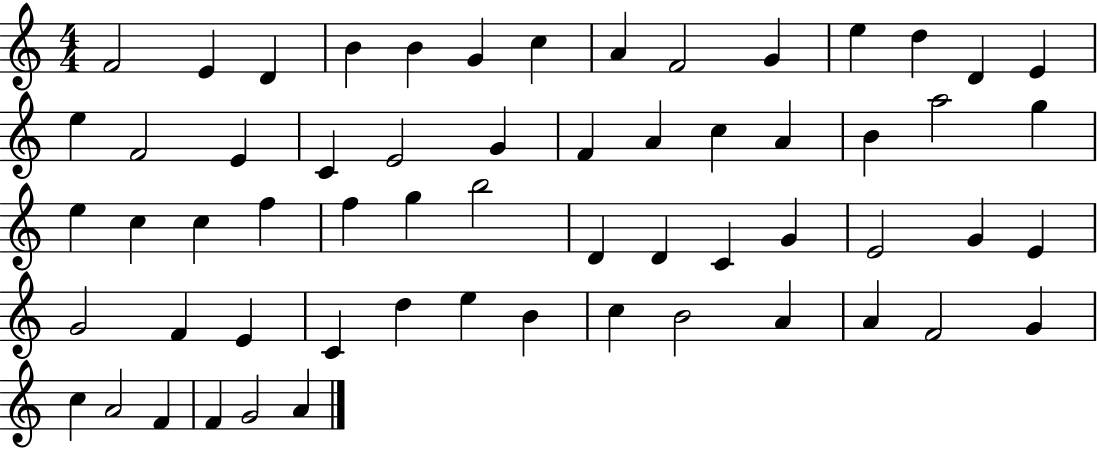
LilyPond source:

{
  \clef treble
  \numericTimeSignature
  \time 4/4
  \key c \major
  f'2 e'4 d'4 | b'4 b'4 g'4 c''4 | a'4 f'2 g'4 | e''4 d''4 d'4 e'4 | \break e''4 f'2 e'4 | c'4 e'2 g'4 | f'4 a'4 c''4 a'4 | b'4 a''2 g''4 | \break e''4 c''4 c''4 f''4 | f''4 g''4 b''2 | d'4 d'4 c'4 g'4 | e'2 g'4 e'4 | \break g'2 f'4 e'4 | c'4 d''4 e''4 b'4 | c''4 b'2 a'4 | a'4 f'2 g'4 | \break c''4 a'2 f'4 | f'4 g'2 a'4 | \bar "|."
}